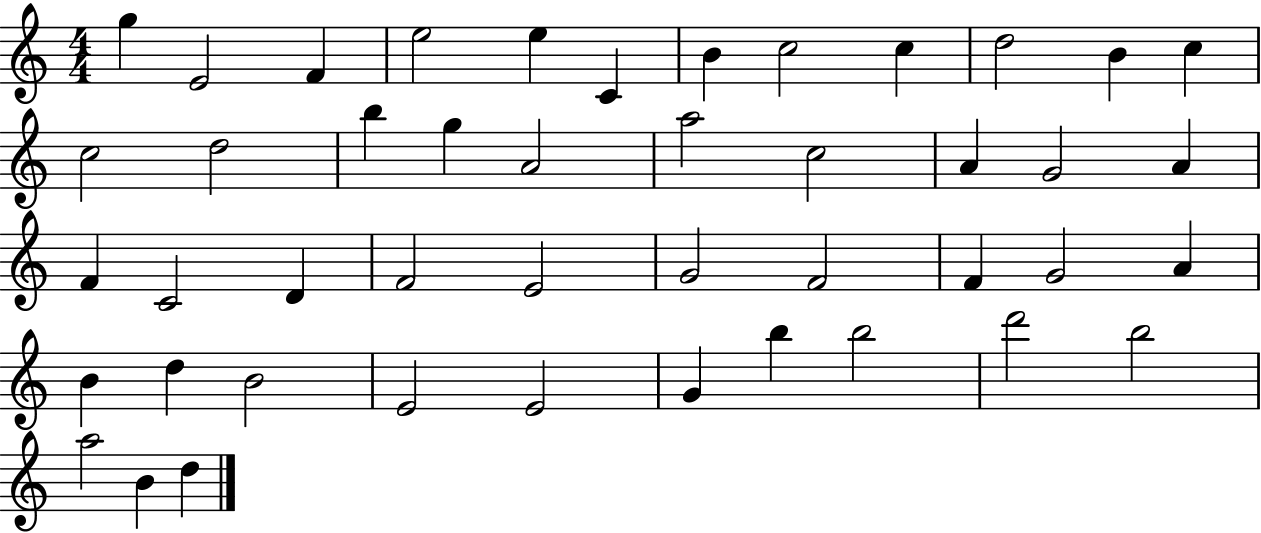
{
  \clef treble
  \numericTimeSignature
  \time 4/4
  \key c \major
  g''4 e'2 f'4 | e''2 e''4 c'4 | b'4 c''2 c''4 | d''2 b'4 c''4 | \break c''2 d''2 | b''4 g''4 a'2 | a''2 c''2 | a'4 g'2 a'4 | \break f'4 c'2 d'4 | f'2 e'2 | g'2 f'2 | f'4 g'2 a'4 | \break b'4 d''4 b'2 | e'2 e'2 | g'4 b''4 b''2 | d'''2 b''2 | \break a''2 b'4 d''4 | \bar "|."
}